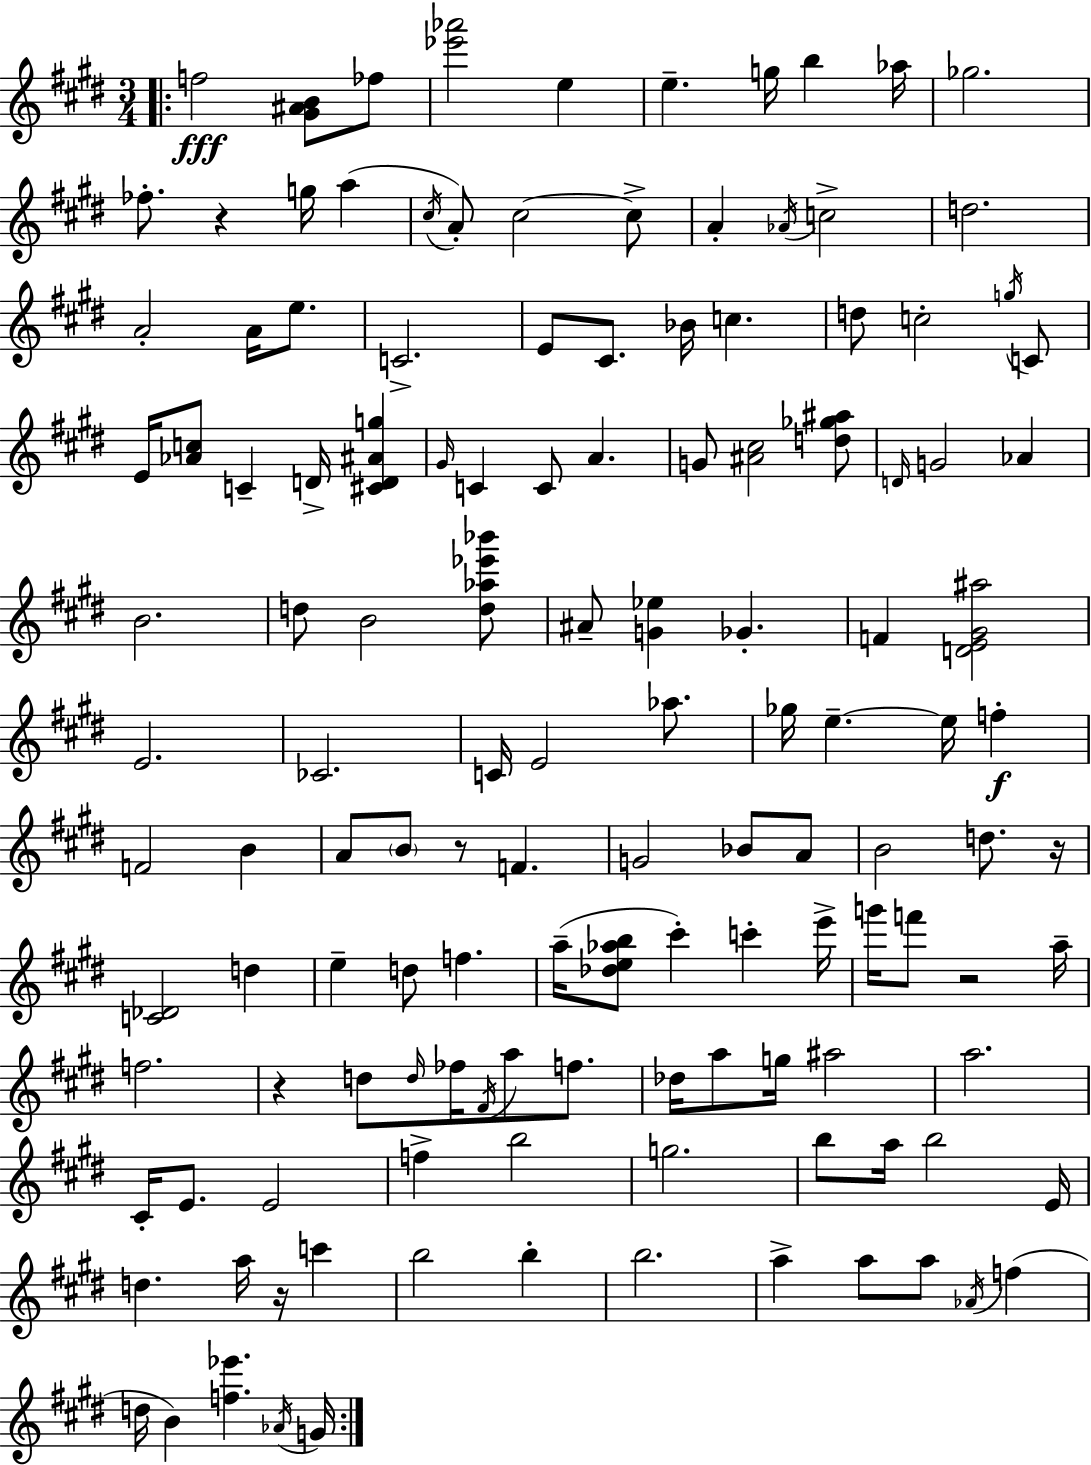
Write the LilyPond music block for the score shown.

{
  \clef treble
  \numericTimeSignature
  \time 3/4
  \key e \major
  \repeat volta 2 { \bar ".|:" f''2\fff <gis' ais' b'>8 fes''8 | <ees''' aes'''>2 e''4 | e''4.-- g''16 b''4 aes''16 | ges''2. | \break fes''8.-. r4 g''16 a''4( | \acciaccatura { cis''16 } a'8-.) cis''2~ cis''8-> | a'4-. \acciaccatura { aes'16 } c''2-> | d''2. | \break a'2-. a'16 e''8. | c'2.-> | e'8 cis'8. bes'16 c''4. | d''8 c''2-. \acciaccatura { g''16 } c'8 | \break e'16 <aes' c''>8 c'4-- d'16-> <cis' d' ais' g''>4 | \grace { gis'16 } c'4 c'8 a'4. | g'8 <ais' cis''>2 <d'' ges'' ais''>8 | \grace { d'16 } g'2 aes'4 | \break b'2. | d''8 b'2 <d'' aes'' ees''' bes'''>8 | ais'8-- <g' ees''>4 ges'4.-. | f'4 <d' e' gis' ais''>2 | \break e'2. | ces'2. | c'16 e'2 aes''8. | ges''16 e''4.--~ e''16 f''4-.\f | \break f'2 b'4 | a'8 \parenthesize b'8 r8 f'4. | g'2 bes'8 a'8 | b'2 d''8. r16 | \break <c' des'>2 d''4 | e''4-- d''8 f''4. | a''16--( <des'' e'' aes'' b''>8 cis'''4-.) c'''4-. e'''16-> | g'''16 f'''8 r2 a''16-- | \break f''2. | r4 d''8 \grace { d''16 } fes''16 \acciaccatura { fis'16 } a''8 f''8. | des''16 a''8 g''16 ais''2 | a''2. | \break cis'16-. e'8. e'2 | f''4-> b''2 | g''2. | b''8 a''16 b''2 e'16 | \break d''4. a''16 r16 c'''4 | b''2 b''4-. | b''2. | a''4-> a''8 a''8 \acciaccatura { aes'16 } f''4( | \break d''16 b'4) <f'' ees'''>4. \acciaccatura { aes'16 } g'16 | }
}